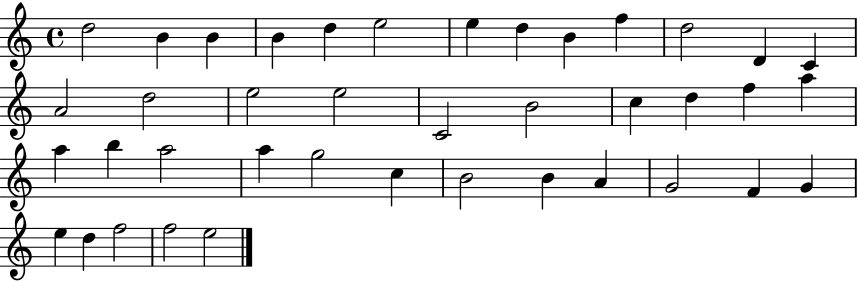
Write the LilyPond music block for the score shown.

{
  \clef treble
  \time 4/4
  \defaultTimeSignature
  \key c \major
  d''2 b'4 b'4 | b'4 d''4 e''2 | e''4 d''4 b'4 f''4 | d''2 d'4 c'4 | \break a'2 d''2 | e''2 e''2 | c'2 b'2 | c''4 d''4 f''4 a''4 | \break a''4 b''4 a''2 | a''4 g''2 c''4 | b'2 b'4 a'4 | g'2 f'4 g'4 | \break e''4 d''4 f''2 | f''2 e''2 | \bar "|."
}